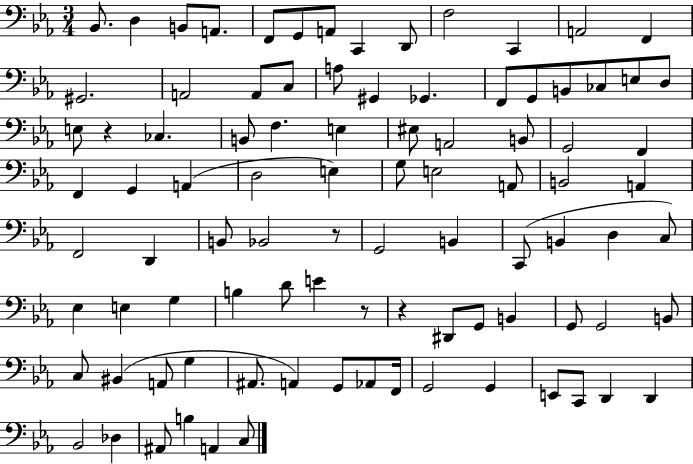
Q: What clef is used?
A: bass